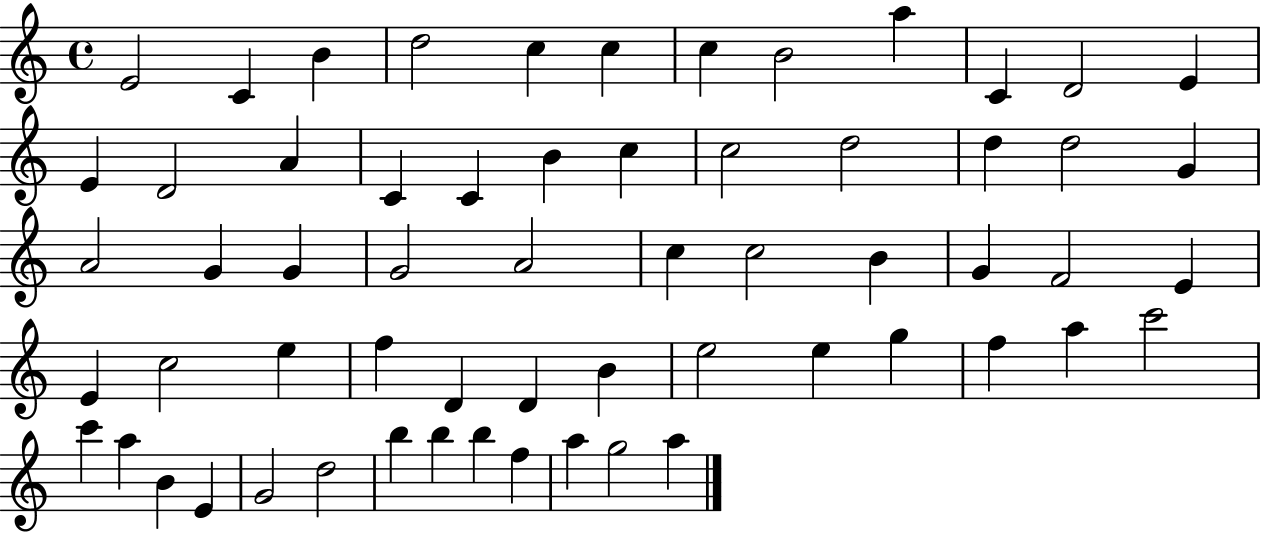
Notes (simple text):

E4/h C4/q B4/q D5/h C5/q C5/q C5/q B4/h A5/q C4/q D4/h E4/q E4/q D4/h A4/q C4/q C4/q B4/q C5/q C5/h D5/h D5/q D5/h G4/q A4/h G4/q G4/q G4/h A4/h C5/q C5/h B4/q G4/q F4/h E4/q E4/q C5/h E5/q F5/q D4/q D4/q B4/q E5/h E5/q G5/q F5/q A5/q C6/h C6/q A5/q B4/q E4/q G4/h D5/h B5/q B5/q B5/q F5/q A5/q G5/h A5/q